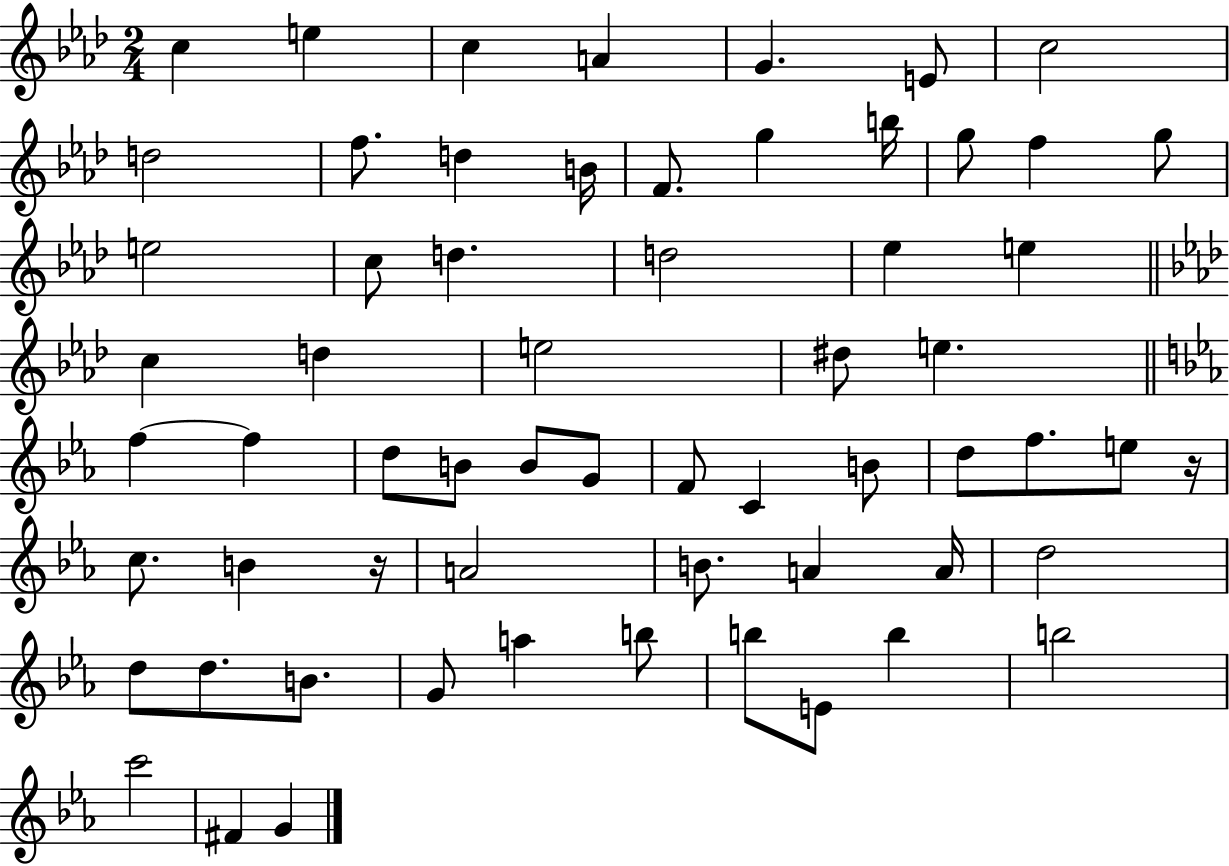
C5/q E5/q C5/q A4/q G4/q. E4/e C5/h D5/h F5/e. D5/q B4/s F4/e. G5/q B5/s G5/e F5/q G5/e E5/h C5/e D5/q. D5/h Eb5/q E5/q C5/q D5/q E5/h D#5/e E5/q. F5/q F5/q D5/e B4/e B4/e G4/e F4/e C4/q B4/e D5/e F5/e. E5/e R/s C5/e. B4/q R/s A4/h B4/e. A4/q A4/s D5/h D5/e D5/e. B4/e. G4/e A5/q B5/e B5/e E4/e B5/q B5/h C6/h F#4/q G4/q